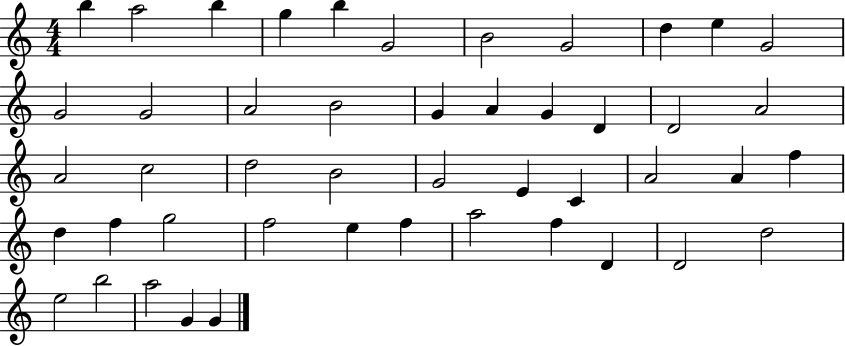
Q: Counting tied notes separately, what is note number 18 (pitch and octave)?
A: G4